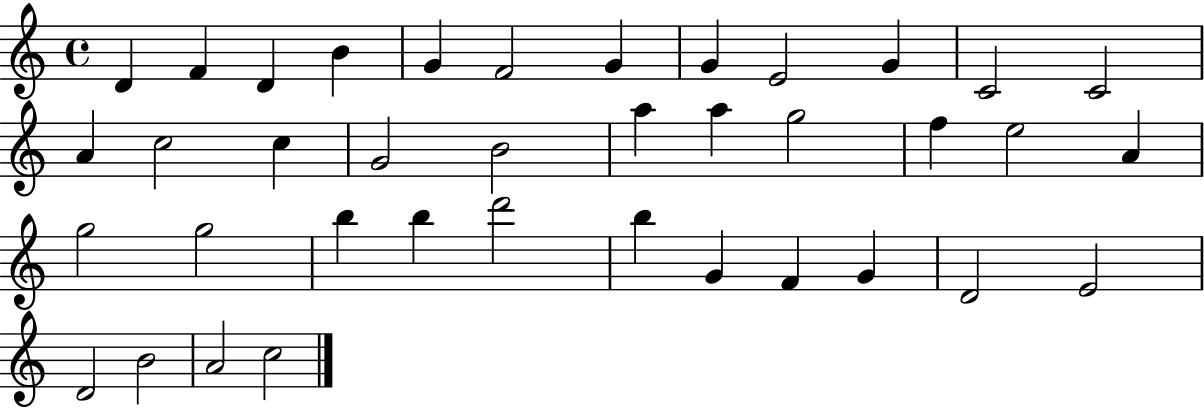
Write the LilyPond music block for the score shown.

{
  \clef treble
  \time 4/4
  \defaultTimeSignature
  \key c \major
  d'4 f'4 d'4 b'4 | g'4 f'2 g'4 | g'4 e'2 g'4 | c'2 c'2 | \break a'4 c''2 c''4 | g'2 b'2 | a''4 a''4 g''2 | f''4 e''2 a'4 | \break g''2 g''2 | b''4 b''4 d'''2 | b''4 g'4 f'4 g'4 | d'2 e'2 | \break d'2 b'2 | a'2 c''2 | \bar "|."
}